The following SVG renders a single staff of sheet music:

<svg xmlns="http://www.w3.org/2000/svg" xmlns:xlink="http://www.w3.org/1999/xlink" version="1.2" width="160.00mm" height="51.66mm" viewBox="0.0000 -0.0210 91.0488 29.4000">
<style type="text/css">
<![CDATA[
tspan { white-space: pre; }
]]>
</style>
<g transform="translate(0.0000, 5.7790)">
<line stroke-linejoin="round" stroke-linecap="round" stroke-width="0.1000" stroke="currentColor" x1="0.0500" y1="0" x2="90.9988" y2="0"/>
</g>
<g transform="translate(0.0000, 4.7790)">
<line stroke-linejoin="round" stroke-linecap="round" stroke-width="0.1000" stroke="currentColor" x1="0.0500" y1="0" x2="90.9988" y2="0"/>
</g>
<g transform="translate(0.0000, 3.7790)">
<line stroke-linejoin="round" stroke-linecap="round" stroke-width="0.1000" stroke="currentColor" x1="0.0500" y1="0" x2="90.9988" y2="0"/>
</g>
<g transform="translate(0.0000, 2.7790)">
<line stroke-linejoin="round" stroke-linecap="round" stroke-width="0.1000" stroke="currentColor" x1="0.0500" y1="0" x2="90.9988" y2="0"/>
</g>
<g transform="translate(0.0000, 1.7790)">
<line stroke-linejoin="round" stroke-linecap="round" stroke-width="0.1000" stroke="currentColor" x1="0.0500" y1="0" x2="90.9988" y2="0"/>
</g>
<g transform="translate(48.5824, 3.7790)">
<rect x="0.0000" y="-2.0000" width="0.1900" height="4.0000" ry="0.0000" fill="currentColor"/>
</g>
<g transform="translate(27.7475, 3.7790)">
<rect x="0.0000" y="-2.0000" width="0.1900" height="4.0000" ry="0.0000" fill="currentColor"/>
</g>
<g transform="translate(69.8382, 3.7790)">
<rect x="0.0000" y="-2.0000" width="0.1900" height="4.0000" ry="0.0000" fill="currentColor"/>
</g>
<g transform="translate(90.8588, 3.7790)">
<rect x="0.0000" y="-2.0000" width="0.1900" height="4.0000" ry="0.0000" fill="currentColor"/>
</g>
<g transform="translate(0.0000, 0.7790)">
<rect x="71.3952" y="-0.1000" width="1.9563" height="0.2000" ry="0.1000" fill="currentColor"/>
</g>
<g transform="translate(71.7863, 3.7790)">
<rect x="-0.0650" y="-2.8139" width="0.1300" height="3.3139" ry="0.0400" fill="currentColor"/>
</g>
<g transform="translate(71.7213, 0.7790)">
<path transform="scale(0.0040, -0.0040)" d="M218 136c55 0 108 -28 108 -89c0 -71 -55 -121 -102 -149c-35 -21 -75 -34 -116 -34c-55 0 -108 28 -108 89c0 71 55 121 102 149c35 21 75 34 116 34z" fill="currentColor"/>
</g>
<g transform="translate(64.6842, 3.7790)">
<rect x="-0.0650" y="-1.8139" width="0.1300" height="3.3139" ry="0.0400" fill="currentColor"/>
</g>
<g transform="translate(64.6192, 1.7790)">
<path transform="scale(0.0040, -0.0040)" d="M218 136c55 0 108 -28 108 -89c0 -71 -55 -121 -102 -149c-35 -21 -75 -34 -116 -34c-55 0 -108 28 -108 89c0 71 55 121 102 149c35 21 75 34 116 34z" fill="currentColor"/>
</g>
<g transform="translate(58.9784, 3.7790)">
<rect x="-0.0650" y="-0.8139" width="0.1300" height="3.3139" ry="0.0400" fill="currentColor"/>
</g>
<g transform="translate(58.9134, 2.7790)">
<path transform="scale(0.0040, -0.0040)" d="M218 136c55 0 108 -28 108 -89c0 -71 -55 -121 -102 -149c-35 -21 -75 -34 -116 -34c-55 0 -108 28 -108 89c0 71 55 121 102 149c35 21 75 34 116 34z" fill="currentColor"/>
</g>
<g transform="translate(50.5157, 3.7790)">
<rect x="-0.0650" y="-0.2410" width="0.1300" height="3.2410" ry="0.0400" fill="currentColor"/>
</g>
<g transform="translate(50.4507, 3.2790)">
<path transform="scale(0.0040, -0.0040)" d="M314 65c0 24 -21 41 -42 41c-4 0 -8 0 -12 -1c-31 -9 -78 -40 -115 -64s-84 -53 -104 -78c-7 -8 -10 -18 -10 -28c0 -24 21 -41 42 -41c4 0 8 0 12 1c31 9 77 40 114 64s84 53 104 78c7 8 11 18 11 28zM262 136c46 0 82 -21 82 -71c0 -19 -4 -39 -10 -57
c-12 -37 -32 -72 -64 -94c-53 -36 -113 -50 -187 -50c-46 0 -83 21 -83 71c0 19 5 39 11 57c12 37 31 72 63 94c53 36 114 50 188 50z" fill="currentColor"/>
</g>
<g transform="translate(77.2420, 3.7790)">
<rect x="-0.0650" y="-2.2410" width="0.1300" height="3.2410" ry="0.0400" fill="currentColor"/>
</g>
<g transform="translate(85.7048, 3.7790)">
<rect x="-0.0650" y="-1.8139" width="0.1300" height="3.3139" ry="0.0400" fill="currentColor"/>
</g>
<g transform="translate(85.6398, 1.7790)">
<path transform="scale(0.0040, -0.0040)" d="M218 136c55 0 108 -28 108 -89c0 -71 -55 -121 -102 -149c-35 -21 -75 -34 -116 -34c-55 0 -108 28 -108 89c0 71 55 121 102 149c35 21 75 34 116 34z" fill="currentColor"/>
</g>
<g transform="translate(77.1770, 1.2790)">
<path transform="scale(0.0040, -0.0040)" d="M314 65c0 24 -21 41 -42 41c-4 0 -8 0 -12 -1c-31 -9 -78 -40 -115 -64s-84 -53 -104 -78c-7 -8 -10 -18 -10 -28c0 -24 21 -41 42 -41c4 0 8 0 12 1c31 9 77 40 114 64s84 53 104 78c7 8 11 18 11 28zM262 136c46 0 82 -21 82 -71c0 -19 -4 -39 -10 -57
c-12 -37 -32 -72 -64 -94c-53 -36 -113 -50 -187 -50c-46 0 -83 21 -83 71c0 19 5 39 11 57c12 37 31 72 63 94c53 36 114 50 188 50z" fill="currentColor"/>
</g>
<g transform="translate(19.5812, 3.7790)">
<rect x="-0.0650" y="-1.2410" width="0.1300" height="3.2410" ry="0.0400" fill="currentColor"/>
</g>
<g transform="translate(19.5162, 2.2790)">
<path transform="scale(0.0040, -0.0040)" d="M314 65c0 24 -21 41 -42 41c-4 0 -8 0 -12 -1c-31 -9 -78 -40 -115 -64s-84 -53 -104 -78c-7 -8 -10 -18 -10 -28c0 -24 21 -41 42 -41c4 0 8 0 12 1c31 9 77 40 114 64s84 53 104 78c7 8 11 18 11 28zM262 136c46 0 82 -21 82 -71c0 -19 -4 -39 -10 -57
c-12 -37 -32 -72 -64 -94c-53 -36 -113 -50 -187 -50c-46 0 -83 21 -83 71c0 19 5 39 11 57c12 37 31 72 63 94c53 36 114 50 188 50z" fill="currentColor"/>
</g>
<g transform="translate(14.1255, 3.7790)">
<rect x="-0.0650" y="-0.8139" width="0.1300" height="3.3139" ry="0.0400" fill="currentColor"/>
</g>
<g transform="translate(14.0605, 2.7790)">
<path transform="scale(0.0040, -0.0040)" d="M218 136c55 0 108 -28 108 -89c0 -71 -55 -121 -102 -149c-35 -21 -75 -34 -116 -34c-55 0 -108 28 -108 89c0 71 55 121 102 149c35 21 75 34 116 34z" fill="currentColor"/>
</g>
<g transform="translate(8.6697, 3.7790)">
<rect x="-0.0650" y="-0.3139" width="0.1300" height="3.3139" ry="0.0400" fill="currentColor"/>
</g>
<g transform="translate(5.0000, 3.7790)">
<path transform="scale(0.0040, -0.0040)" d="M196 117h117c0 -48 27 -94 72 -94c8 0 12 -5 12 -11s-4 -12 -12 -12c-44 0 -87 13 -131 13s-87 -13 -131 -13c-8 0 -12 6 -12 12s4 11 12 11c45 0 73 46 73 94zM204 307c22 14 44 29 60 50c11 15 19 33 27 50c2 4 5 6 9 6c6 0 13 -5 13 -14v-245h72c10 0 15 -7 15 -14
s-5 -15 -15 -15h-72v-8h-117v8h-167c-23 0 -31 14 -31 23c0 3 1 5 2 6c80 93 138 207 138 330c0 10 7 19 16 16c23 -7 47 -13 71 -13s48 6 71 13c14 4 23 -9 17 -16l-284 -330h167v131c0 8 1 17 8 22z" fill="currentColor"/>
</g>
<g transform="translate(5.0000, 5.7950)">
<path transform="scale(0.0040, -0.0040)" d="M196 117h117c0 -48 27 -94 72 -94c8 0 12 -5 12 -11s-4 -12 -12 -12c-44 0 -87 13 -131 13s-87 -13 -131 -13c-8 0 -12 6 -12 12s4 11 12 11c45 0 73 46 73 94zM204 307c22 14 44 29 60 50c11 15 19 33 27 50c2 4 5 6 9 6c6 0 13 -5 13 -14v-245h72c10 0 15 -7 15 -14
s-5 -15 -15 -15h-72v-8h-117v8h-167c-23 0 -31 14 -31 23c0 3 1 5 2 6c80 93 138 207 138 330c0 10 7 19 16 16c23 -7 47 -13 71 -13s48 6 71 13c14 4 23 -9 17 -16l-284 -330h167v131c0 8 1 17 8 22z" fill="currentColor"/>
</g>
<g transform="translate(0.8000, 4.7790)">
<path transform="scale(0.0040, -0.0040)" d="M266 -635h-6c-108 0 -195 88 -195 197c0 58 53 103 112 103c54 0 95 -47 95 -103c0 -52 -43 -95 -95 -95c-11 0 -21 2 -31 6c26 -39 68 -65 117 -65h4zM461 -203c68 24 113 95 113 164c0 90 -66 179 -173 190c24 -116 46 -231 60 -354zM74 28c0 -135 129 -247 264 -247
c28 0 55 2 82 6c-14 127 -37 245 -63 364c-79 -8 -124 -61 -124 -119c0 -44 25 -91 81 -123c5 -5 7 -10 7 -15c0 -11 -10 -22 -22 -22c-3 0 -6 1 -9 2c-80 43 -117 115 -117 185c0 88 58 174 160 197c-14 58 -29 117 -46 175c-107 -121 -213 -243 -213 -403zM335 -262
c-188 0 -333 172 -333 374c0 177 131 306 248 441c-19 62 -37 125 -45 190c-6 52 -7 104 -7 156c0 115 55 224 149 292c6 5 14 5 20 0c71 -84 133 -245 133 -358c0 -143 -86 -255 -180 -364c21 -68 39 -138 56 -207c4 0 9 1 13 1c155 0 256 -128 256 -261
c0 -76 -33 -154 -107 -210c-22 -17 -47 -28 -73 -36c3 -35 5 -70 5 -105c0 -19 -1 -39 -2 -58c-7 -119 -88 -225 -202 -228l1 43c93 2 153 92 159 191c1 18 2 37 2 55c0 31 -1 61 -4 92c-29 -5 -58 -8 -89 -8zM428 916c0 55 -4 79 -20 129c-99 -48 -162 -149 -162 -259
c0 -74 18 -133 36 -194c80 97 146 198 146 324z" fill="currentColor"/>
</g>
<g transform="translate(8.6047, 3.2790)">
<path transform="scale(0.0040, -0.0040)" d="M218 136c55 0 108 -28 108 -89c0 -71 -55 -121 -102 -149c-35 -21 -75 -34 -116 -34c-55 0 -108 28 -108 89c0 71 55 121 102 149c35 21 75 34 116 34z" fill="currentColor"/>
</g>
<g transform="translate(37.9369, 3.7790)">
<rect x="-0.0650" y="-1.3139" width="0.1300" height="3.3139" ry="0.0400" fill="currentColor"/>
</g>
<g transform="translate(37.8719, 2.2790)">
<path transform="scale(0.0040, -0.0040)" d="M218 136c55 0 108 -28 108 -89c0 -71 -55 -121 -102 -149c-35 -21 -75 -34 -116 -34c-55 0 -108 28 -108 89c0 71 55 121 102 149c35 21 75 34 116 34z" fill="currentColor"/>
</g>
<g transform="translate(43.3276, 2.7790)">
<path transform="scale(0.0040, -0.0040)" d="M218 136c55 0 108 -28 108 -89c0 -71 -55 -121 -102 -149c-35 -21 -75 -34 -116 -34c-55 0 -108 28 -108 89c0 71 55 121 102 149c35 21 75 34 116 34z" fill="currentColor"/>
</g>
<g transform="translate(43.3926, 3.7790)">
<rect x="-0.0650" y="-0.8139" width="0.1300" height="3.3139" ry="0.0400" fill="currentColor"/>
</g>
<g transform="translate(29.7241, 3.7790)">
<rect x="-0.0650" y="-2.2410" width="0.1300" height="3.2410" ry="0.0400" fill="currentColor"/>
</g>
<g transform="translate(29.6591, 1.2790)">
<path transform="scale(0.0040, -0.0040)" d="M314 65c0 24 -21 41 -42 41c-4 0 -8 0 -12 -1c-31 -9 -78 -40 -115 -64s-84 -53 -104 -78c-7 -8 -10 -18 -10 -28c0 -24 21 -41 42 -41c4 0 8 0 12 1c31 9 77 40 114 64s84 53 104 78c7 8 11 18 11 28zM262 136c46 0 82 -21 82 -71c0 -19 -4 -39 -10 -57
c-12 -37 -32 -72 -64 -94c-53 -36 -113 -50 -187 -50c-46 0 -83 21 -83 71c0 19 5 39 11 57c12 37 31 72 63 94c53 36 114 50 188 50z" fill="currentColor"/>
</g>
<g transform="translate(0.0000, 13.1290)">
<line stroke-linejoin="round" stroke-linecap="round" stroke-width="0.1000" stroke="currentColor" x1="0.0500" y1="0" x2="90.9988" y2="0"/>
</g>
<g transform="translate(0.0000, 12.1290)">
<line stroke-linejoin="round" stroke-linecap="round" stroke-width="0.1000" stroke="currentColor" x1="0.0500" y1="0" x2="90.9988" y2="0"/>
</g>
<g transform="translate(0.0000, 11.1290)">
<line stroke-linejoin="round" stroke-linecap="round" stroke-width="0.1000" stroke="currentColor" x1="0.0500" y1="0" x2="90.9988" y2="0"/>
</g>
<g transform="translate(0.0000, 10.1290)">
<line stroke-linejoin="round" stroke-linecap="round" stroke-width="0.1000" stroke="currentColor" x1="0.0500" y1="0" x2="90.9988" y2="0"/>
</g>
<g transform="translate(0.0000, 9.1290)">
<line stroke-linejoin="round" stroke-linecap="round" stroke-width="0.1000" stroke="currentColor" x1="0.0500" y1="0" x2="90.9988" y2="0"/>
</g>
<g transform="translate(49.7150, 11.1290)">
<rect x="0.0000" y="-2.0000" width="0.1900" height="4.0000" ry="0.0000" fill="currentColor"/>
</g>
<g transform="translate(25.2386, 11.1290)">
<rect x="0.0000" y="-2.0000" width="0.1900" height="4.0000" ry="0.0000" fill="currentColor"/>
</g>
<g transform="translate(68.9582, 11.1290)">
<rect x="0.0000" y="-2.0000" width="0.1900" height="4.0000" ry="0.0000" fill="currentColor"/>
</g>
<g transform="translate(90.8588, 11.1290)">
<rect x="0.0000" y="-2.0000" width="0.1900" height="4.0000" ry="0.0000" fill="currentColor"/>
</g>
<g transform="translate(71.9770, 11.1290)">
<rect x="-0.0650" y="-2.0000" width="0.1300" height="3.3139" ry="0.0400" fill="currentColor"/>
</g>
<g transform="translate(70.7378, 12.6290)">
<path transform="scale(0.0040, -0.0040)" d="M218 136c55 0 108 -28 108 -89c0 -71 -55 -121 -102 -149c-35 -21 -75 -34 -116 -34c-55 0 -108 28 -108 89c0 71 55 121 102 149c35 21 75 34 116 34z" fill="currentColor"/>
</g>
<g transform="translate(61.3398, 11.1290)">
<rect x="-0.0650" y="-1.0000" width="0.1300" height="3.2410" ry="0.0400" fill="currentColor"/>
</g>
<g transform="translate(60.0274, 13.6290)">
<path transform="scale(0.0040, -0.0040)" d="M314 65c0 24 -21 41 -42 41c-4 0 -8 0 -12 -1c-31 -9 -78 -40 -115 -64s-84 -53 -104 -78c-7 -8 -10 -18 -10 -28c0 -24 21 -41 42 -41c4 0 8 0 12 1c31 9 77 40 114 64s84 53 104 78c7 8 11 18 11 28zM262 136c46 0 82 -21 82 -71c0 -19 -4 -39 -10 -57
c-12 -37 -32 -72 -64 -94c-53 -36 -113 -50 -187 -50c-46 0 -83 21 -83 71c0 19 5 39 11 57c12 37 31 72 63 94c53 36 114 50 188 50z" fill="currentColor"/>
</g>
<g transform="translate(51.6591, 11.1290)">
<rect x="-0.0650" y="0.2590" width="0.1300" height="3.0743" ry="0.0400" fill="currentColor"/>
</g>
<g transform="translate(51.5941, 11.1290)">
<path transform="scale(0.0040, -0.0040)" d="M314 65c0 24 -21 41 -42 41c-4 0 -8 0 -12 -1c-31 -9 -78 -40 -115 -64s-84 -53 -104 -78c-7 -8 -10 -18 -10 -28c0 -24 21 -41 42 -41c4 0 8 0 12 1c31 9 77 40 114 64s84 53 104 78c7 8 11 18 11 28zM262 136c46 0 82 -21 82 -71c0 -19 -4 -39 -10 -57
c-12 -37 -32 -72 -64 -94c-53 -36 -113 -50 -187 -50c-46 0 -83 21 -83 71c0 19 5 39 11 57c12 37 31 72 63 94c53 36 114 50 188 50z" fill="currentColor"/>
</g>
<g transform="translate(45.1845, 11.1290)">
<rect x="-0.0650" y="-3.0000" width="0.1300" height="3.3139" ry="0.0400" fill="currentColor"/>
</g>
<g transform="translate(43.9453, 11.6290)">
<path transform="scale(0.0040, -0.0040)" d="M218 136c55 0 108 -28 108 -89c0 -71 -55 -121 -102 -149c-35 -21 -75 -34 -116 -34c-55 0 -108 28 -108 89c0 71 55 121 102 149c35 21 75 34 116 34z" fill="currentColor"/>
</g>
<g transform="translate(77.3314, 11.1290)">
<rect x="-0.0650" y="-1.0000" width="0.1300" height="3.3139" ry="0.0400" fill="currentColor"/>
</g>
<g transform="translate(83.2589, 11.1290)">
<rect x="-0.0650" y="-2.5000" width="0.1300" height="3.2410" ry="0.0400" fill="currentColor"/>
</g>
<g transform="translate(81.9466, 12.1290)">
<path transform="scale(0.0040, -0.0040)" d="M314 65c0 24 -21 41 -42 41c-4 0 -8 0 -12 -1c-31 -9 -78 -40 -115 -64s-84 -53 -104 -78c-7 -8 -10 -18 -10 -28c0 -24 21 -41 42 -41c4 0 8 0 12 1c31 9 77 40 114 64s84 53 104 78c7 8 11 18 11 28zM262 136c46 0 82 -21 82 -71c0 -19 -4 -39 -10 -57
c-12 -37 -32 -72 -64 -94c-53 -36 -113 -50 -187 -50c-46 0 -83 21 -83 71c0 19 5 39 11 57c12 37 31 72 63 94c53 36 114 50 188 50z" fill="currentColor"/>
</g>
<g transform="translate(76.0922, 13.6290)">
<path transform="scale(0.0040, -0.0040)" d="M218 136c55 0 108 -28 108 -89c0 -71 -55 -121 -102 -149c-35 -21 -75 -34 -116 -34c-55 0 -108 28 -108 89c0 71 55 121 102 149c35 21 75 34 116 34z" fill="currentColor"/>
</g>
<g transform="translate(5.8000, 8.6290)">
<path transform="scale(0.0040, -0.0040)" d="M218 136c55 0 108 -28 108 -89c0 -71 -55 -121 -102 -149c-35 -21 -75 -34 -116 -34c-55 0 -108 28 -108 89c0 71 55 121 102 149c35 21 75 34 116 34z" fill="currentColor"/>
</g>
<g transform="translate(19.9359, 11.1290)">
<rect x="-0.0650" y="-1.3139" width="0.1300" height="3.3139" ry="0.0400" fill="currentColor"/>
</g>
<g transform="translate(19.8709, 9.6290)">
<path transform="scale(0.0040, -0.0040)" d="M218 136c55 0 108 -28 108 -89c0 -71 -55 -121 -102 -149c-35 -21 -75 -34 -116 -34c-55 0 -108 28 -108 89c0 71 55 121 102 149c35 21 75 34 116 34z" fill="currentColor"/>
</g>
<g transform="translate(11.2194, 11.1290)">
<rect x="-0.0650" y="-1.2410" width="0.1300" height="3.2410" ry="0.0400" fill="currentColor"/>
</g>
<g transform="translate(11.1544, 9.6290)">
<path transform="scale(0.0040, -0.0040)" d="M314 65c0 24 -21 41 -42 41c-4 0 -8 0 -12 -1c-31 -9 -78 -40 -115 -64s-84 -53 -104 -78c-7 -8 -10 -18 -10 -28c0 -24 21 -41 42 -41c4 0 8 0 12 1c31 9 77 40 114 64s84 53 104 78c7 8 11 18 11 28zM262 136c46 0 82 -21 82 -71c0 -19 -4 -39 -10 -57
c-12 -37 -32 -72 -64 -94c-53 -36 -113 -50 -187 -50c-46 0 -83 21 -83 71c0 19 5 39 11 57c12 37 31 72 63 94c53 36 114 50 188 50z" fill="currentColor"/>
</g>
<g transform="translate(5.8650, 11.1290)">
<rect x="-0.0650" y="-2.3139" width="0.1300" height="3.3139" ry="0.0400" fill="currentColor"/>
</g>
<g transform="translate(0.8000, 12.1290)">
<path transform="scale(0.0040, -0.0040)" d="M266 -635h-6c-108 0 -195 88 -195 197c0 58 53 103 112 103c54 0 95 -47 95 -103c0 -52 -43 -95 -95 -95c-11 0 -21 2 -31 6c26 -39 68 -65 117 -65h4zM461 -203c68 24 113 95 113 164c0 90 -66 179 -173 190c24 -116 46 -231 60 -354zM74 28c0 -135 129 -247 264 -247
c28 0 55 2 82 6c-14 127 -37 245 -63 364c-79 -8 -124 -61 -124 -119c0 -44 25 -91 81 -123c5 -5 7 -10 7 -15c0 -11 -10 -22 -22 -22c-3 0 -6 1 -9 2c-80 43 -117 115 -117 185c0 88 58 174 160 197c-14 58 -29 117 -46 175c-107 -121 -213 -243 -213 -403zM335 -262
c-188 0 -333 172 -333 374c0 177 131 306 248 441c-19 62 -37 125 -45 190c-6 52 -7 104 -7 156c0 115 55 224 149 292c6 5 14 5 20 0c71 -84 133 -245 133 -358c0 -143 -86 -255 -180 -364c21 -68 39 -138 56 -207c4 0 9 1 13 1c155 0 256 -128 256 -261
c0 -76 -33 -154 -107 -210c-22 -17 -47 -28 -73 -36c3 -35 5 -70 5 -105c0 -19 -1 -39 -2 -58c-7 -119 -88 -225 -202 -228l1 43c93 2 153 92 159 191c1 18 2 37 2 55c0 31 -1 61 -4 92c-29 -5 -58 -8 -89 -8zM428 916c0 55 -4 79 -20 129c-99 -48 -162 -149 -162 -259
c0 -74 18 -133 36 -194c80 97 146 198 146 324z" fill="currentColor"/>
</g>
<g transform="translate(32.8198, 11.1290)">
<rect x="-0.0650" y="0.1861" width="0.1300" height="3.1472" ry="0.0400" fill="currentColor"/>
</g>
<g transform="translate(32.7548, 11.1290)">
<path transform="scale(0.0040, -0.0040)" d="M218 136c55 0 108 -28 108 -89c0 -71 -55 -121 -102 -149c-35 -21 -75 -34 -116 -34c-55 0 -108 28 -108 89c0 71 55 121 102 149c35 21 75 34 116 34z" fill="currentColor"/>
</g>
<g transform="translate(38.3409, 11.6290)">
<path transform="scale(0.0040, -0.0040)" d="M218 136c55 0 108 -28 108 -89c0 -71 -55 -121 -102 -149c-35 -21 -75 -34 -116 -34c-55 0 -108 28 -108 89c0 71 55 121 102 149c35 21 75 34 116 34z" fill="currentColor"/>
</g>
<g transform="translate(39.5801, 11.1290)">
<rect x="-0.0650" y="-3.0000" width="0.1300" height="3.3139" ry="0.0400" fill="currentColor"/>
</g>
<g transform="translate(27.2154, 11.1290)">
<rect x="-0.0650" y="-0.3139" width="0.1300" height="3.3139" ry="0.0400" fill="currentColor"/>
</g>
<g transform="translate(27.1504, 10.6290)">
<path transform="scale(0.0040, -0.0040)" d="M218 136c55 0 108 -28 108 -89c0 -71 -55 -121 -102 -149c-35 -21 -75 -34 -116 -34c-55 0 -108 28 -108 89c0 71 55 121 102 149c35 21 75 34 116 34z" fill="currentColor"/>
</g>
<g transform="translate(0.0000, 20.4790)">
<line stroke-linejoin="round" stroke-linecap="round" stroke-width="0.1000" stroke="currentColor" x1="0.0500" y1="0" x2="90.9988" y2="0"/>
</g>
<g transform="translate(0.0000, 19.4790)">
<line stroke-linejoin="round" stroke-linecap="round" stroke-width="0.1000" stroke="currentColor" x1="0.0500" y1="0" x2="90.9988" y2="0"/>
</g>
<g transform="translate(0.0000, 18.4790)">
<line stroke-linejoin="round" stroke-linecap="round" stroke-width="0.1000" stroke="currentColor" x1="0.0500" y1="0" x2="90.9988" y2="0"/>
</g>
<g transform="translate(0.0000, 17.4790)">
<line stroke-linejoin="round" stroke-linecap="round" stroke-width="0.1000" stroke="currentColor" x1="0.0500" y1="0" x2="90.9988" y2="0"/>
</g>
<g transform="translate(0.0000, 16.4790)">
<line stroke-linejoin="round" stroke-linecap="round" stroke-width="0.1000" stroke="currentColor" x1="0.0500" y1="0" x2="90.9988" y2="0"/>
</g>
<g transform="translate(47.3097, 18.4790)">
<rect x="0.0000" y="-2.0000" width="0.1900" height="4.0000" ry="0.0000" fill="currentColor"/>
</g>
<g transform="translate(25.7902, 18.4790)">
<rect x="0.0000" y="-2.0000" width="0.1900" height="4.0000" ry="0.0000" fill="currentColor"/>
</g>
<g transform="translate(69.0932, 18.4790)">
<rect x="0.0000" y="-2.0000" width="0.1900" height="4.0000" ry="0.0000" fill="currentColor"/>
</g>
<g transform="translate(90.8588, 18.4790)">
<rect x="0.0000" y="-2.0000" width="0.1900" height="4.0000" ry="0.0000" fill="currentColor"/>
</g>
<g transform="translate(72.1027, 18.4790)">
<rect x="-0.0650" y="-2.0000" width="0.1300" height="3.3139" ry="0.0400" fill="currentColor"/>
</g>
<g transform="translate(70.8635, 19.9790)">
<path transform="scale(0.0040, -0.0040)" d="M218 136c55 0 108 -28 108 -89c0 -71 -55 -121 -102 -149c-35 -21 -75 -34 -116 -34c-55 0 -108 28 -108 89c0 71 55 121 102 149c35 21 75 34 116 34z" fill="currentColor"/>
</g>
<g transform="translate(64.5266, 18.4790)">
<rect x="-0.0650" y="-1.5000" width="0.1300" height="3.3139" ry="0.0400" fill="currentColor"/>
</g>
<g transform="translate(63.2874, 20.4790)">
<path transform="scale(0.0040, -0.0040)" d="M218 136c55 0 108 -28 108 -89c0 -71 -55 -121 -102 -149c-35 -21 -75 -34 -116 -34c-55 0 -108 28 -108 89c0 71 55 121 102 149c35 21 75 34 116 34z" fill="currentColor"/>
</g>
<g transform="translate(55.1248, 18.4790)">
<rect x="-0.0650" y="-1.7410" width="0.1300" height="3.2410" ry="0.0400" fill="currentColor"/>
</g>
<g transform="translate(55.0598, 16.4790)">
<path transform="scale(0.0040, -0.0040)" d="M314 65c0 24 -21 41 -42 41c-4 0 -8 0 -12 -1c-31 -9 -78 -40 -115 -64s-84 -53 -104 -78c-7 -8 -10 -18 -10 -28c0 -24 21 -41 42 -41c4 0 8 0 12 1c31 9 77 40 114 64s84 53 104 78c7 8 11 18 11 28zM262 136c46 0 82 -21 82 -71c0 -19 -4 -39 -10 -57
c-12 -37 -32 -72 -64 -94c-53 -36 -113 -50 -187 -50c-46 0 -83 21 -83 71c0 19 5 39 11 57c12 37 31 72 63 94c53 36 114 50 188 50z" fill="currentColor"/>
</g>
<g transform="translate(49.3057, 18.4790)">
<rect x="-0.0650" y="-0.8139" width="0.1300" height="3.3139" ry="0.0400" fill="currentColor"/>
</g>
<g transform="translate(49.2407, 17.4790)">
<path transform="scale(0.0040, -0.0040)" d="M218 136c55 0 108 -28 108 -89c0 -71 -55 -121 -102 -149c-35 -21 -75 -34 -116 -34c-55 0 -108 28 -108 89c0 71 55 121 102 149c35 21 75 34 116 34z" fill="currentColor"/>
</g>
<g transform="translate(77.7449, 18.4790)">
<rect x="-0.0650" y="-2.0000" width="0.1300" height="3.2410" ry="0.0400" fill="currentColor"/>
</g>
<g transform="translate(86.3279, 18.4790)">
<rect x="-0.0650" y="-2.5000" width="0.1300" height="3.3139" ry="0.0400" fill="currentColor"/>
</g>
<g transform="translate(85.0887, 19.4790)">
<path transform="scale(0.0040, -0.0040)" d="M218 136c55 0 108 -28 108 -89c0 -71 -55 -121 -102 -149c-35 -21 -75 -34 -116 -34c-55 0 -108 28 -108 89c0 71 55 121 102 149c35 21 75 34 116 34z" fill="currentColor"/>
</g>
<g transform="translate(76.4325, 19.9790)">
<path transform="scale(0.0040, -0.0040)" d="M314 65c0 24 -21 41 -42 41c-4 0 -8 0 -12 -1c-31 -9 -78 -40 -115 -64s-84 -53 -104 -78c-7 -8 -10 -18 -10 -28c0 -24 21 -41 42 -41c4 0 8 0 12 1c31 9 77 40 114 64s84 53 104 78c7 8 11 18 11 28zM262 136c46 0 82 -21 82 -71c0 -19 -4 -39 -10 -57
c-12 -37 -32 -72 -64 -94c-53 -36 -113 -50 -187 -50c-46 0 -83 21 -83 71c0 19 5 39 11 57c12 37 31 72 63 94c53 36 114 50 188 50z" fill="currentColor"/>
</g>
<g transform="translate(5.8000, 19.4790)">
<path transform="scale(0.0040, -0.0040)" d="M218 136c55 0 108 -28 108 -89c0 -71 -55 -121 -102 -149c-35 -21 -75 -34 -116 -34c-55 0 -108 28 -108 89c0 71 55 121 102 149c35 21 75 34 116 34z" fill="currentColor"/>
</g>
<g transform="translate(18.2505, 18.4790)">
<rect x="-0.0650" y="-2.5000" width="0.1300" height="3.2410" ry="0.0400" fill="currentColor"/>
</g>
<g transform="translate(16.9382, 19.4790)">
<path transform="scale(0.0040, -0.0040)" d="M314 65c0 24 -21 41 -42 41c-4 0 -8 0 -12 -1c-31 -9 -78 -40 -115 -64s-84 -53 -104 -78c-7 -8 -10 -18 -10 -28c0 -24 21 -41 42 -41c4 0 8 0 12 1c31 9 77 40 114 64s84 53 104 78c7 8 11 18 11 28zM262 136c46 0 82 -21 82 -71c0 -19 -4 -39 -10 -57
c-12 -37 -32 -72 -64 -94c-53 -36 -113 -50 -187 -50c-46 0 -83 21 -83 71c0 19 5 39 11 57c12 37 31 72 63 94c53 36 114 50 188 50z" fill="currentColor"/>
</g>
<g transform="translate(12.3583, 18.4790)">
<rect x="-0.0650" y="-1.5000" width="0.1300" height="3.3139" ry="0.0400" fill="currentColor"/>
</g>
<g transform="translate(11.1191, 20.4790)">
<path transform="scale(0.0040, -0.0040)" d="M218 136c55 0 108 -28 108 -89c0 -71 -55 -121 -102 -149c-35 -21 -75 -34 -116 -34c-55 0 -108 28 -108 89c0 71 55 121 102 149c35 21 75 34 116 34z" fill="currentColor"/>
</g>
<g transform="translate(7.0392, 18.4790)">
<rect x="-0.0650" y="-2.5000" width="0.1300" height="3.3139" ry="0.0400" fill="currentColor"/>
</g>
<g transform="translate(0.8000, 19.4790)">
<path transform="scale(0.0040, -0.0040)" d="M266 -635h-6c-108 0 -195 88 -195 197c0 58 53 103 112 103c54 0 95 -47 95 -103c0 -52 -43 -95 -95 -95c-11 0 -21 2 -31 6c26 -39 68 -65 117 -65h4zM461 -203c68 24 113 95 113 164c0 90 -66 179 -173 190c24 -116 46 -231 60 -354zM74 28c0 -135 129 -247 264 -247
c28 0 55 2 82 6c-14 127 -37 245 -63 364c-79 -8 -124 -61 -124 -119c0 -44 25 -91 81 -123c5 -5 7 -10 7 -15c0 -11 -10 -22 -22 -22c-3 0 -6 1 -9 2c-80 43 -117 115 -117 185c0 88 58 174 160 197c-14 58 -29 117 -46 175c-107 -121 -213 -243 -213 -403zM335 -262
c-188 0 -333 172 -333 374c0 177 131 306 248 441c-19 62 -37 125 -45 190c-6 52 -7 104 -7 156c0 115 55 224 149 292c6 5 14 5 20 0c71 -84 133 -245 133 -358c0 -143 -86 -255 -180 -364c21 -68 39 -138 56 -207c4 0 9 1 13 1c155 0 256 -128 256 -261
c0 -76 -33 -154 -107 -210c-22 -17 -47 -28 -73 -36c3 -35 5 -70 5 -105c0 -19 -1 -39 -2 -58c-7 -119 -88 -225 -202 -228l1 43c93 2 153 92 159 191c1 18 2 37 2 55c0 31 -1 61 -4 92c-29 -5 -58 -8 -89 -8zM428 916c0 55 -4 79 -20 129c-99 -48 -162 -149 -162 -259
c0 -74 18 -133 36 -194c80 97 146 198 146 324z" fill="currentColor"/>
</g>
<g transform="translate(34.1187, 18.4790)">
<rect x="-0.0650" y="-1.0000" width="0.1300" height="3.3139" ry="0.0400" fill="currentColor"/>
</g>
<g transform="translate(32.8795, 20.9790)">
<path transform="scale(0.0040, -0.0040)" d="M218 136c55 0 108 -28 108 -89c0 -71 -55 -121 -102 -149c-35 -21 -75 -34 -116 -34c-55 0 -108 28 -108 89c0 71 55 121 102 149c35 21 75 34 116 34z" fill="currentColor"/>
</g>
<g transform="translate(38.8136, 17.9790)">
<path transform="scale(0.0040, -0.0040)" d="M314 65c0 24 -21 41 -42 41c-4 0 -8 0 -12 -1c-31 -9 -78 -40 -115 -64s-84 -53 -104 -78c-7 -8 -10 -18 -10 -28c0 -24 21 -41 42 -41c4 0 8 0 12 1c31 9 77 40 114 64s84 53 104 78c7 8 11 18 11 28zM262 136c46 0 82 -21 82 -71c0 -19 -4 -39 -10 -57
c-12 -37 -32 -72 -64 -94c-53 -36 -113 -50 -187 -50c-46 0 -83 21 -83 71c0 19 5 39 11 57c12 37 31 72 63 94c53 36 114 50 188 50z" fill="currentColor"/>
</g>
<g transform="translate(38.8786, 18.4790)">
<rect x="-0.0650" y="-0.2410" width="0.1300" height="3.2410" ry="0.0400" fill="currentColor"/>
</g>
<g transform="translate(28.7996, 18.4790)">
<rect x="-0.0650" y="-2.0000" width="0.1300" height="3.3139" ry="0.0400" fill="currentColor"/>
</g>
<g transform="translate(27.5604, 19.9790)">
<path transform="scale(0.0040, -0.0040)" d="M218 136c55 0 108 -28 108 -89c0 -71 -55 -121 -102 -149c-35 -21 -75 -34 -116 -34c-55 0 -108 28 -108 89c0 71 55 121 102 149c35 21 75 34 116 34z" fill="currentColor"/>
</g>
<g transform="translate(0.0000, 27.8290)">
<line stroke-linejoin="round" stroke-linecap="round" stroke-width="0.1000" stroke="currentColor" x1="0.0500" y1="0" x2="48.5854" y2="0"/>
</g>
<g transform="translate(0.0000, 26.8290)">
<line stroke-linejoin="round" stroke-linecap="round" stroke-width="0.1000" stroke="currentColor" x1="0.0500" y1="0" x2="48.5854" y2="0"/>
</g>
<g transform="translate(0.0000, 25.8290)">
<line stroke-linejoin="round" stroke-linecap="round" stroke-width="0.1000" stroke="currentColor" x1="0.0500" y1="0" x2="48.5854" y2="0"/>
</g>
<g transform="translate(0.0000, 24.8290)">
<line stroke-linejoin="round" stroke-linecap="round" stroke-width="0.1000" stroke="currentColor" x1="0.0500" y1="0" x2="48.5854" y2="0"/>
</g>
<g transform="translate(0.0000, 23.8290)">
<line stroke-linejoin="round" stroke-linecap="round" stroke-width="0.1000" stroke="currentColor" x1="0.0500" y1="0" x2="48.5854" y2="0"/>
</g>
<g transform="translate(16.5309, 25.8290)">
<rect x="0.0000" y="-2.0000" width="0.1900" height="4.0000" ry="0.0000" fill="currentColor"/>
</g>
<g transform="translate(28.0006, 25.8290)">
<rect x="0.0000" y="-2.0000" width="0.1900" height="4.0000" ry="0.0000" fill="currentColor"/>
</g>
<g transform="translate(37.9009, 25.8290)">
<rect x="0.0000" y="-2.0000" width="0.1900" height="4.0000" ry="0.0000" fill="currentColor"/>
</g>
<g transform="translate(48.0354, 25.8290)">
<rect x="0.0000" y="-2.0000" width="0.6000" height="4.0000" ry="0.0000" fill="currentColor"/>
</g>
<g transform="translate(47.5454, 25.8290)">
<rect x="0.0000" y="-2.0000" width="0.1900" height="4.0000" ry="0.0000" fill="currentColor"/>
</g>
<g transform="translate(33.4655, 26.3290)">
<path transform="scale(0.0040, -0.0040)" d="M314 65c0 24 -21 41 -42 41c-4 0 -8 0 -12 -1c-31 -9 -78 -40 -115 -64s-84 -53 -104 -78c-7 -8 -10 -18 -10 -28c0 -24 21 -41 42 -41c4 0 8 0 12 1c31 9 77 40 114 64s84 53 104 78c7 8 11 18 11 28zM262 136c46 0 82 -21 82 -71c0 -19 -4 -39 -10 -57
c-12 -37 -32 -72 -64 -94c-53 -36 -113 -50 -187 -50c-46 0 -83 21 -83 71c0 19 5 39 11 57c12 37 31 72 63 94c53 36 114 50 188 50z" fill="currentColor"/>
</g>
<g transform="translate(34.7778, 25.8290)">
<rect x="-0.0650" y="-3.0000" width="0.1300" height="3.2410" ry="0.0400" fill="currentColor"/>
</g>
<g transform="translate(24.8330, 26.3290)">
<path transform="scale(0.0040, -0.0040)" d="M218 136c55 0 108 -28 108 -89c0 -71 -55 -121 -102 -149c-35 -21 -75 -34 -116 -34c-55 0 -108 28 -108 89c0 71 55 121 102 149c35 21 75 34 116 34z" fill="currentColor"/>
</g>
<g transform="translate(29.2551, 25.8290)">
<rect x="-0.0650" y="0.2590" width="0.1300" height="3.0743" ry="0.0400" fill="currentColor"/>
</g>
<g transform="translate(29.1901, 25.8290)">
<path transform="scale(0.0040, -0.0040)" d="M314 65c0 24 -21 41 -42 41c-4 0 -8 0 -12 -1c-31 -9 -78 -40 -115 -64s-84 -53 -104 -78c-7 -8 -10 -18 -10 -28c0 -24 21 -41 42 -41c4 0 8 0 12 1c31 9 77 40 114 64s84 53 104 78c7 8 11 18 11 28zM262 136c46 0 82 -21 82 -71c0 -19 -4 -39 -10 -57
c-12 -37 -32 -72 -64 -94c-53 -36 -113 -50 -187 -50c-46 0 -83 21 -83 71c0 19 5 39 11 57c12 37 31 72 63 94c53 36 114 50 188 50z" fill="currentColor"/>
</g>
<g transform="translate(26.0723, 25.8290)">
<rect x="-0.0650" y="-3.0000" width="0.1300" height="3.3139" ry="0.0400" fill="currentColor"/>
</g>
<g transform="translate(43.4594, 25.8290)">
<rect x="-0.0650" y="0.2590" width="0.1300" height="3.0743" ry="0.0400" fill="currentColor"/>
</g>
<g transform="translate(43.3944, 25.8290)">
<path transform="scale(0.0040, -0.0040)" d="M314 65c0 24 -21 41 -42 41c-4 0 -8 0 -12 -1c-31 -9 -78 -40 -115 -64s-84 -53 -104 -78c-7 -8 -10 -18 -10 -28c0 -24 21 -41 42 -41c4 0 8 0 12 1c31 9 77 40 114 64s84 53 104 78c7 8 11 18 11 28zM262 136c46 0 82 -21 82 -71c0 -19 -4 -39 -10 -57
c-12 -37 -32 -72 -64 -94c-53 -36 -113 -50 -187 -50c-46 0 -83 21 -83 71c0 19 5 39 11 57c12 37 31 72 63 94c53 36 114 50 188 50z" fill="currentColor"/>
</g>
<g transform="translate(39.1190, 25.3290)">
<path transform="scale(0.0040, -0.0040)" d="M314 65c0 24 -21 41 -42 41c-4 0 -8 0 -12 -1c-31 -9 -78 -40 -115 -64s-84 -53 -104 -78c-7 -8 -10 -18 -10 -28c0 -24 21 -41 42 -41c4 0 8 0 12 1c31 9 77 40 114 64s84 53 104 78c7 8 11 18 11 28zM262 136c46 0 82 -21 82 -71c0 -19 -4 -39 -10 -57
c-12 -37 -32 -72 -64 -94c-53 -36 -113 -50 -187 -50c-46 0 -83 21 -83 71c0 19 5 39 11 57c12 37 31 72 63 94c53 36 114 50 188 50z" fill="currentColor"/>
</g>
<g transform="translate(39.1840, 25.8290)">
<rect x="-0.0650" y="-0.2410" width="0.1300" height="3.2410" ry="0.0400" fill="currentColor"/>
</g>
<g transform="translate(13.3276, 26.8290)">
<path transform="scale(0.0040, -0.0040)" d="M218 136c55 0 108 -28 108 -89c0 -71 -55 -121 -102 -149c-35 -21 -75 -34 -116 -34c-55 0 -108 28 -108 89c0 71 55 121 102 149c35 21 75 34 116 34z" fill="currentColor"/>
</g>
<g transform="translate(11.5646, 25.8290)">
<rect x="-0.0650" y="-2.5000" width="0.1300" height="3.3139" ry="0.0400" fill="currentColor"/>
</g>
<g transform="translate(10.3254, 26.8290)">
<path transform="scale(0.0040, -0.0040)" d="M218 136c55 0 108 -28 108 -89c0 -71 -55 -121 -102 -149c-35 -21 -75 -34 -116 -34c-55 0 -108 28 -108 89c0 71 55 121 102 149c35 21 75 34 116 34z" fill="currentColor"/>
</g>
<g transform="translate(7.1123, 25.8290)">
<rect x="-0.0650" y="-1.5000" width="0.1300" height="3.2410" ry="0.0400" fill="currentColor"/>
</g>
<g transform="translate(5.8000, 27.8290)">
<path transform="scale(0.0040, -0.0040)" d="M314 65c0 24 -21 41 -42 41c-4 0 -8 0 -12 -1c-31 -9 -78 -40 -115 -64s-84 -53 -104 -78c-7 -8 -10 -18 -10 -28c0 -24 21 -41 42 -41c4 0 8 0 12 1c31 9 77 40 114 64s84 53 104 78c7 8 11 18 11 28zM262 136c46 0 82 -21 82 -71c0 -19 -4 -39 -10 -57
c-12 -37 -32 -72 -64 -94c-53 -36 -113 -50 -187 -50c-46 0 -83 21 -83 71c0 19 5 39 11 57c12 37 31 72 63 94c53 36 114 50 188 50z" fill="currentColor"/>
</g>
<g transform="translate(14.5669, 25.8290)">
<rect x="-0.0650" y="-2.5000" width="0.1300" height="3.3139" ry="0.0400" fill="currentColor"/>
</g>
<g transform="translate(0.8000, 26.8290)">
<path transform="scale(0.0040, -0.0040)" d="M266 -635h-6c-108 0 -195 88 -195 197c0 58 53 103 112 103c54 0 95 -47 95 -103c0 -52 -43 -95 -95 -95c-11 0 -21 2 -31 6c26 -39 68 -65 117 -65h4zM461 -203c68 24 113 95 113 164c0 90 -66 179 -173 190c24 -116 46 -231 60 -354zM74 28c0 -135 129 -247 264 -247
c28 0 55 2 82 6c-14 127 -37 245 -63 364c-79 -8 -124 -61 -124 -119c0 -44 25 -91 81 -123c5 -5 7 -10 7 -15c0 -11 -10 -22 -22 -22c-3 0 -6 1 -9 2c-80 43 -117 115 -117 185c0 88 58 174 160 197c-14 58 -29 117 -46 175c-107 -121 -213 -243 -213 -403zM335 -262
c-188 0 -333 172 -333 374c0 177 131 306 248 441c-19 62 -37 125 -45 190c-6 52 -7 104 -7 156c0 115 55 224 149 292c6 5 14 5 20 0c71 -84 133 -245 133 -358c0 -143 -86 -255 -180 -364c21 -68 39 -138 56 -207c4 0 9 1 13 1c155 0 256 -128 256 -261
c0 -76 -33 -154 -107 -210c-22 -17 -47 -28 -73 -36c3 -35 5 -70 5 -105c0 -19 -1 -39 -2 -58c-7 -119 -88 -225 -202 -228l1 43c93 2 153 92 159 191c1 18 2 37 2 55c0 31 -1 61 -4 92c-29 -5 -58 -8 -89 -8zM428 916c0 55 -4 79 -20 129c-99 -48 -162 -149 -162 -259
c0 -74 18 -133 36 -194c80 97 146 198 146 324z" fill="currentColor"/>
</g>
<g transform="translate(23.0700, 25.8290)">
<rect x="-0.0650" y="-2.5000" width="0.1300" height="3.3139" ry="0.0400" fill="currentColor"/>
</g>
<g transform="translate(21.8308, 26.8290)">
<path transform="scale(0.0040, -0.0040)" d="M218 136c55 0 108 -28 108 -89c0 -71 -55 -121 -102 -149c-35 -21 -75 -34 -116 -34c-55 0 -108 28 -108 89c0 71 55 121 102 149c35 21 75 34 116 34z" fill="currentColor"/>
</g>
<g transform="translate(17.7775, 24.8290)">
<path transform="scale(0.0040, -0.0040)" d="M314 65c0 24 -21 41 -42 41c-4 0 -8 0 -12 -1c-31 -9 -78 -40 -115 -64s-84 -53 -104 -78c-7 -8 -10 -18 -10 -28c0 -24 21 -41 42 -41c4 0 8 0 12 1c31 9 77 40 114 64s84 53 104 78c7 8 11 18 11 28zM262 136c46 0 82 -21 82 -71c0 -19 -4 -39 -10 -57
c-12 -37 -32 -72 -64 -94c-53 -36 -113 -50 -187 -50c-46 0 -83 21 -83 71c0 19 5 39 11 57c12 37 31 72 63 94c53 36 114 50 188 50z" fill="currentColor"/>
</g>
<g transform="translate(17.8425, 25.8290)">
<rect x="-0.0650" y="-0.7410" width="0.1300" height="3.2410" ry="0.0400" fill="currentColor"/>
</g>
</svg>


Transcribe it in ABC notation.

X:1
T:
M:4/4
L:1/8
K:C
c2 d2 e4 | g4 e2 d2 | c4 d2 f2 | a2 g4 f2 |
g2 e4 e2 | c2 B2 A2 A2 | B4 D4 | F2 D2 G4 |
G2 E2 G4 | F2 D2 c4 | d2 f4 E2 | F2 F4 G2 |
E4 G2 G2 | d4 G2 A2 | B4 A4 | c4 B4 |]